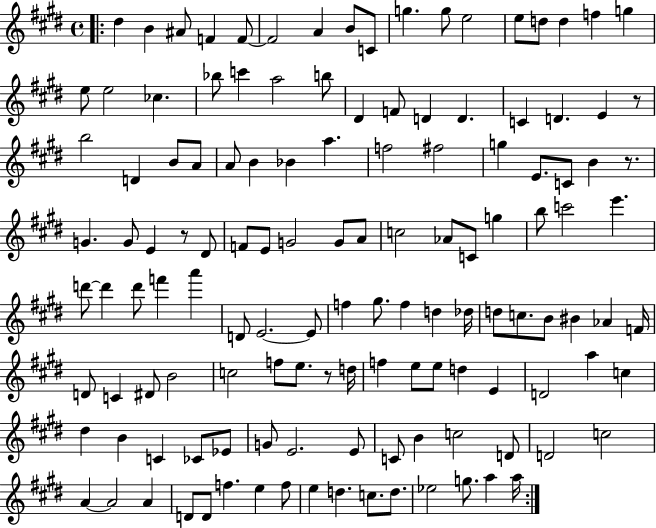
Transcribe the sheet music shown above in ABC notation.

X:1
T:
M:C
L:1/8
K:E
|: d2 B2 ^A =F2 =F- | =F4 A2 B =C | =g3 =g e4 | e =d =d2 =f2 =g2 |
e e4 _c3 | _b =c'2 a4 =b | D2 =F =D2 =D3 | =C2 =D3 E2 z |
b4 =D2 B A | A B2 _B2 a3 | =f4 ^f4 | =g2 E3/2 =C B2 z3/2 |
=G3 =G E2 z D | =F E =G4 =G A | =c4 _A =C =g2 | b =c'4 e'3 |
=d'- =d'2 =d' =f'2 a'2 | =D E6- E | =f2 g3/2 =f2 =d2 _d/2 | =d =c3/2 B ^B2 _A2 =F/2 |
=D =C2 ^D B4 | =c4 =f e3/2 z =d/2 | =f2 e e =d2 E2 | =D4 a2 =c2 |
d2 B2 =C2 _C _E | =G E6 E | =C B2 =c4 =D | =D4 =c4 |
A2- A4 A2 | =D =D =f3 e2 =f | e2 =d3 =c3/2 =d3/2 | _e4 =g3/2 a2 a/2 :|